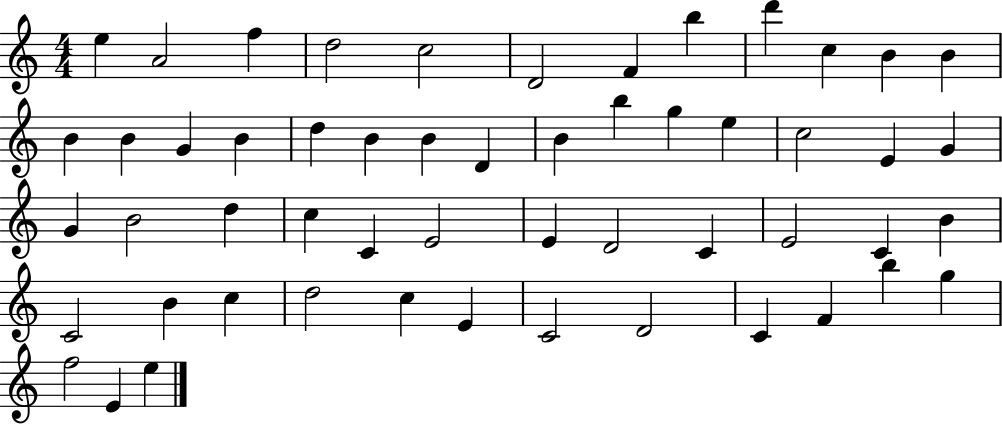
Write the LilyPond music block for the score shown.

{
  \clef treble
  \numericTimeSignature
  \time 4/4
  \key c \major
  e''4 a'2 f''4 | d''2 c''2 | d'2 f'4 b''4 | d'''4 c''4 b'4 b'4 | \break b'4 b'4 g'4 b'4 | d''4 b'4 b'4 d'4 | b'4 b''4 g''4 e''4 | c''2 e'4 g'4 | \break g'4 b'2 d''4 | c''4 c'4 e'2 | e'4 d'2 c'4 | e'2 c'4 b'4 | \break c'2 b'4 c''4 | d''2 c''4 e'4 | c'2 d'2 | c'4 f'4 b''4 g''4 | \break f''2 e'4 e''4 | \bar "|."
}